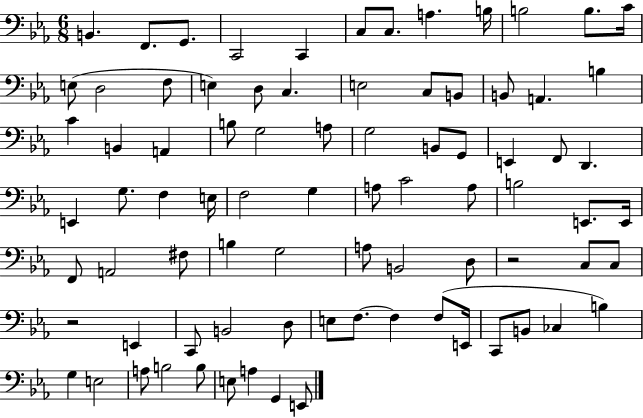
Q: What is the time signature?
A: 6/8